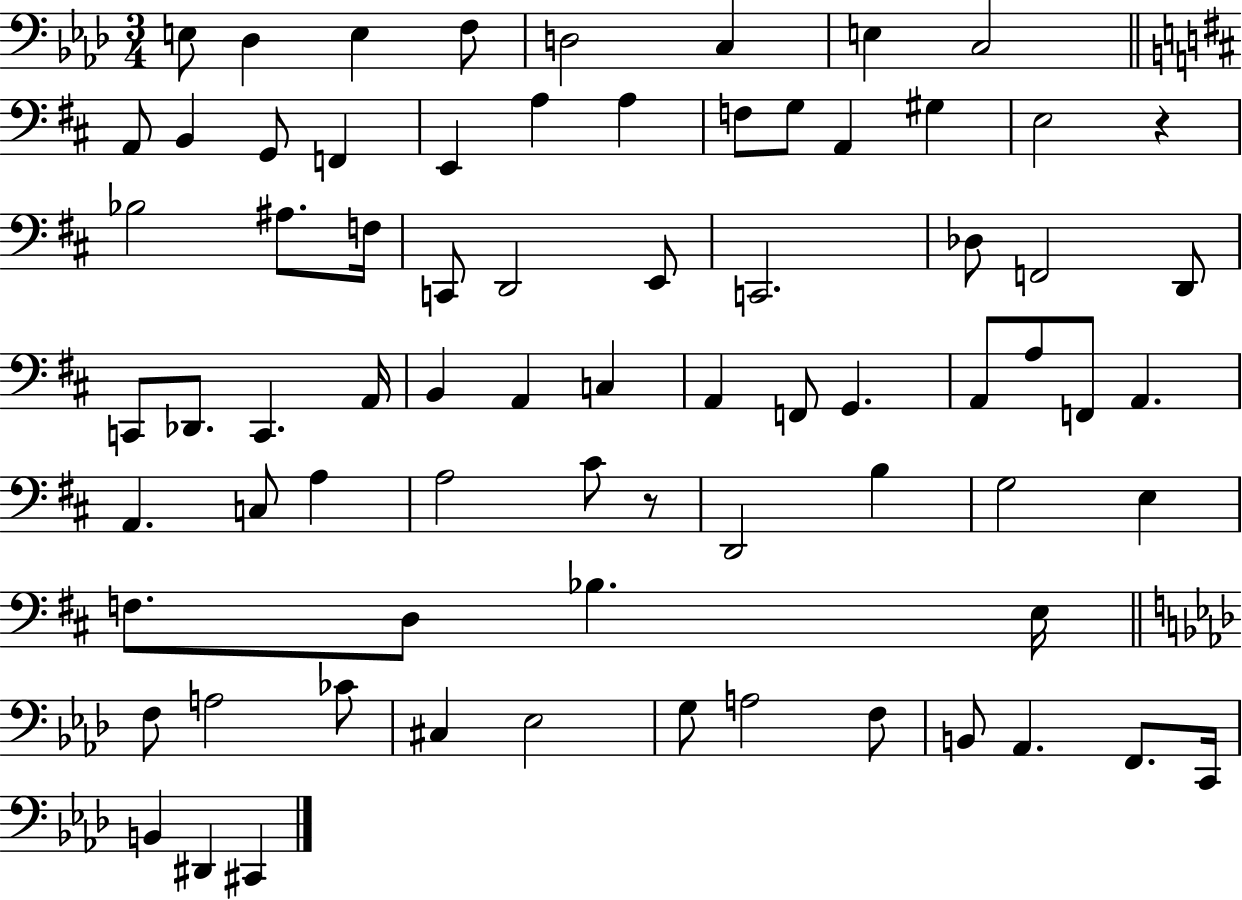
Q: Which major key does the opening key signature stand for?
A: Ab major